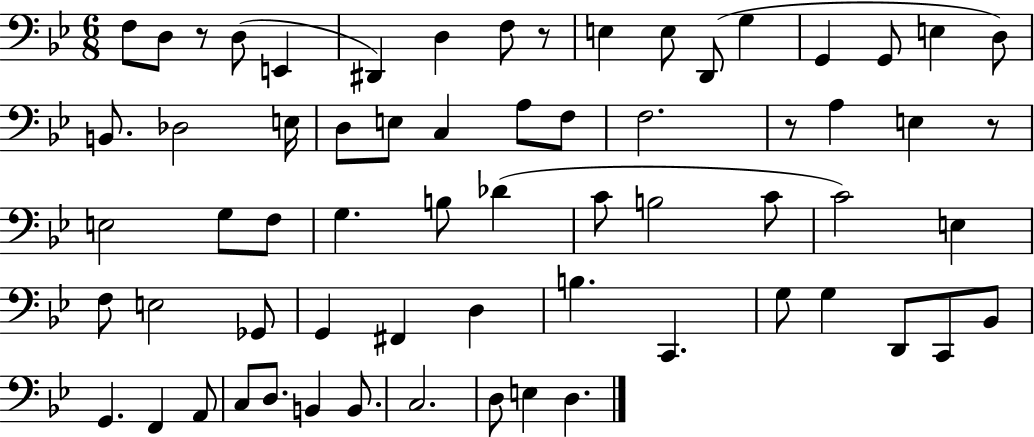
{
  \clef bass
  \numericTimeSignature
  \time 6/8
  \key bes \major
  f8 d8 r8 d8( e,4 | dis,4) d4 f8 r8 | e4 e8 d,8( g4 | g,4 g,8 e4 d8) | \break b,8. des2 e16 | d8 e8 c4 a8 f8 | f2. | r8 a4 e4 r8 | \break e2 g8 f8 | g4. b8 des'4( | c'8 b2 c'8 | c'2) e4 | \break f8 e2 ges,8 | g,4 fis,4 d4 | b4. c,4. | g8 g4 d,8 c,8 bes,8 | \break g,4. f,4 a,8 | c8 d8. b,4 b,8. | c2. | d8 e4 d4. | \break \bar "|."
}